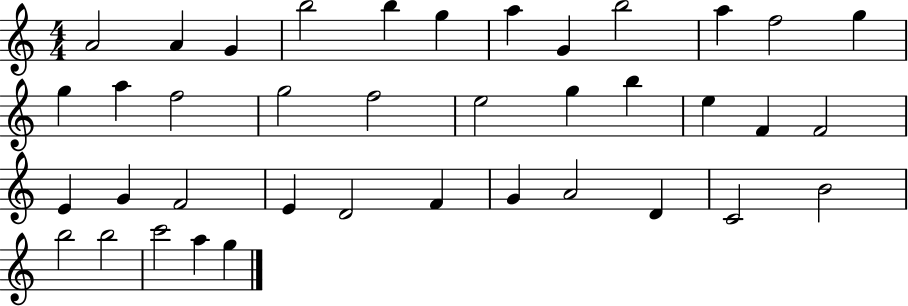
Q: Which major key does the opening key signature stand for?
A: C major